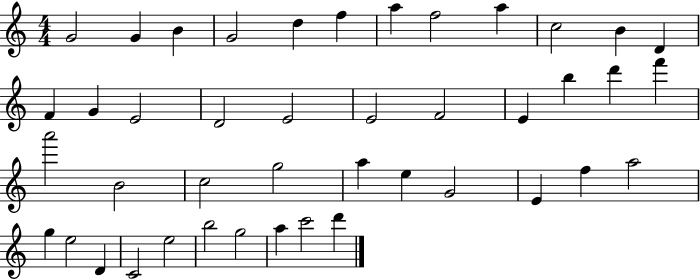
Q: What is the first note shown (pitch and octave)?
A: G4